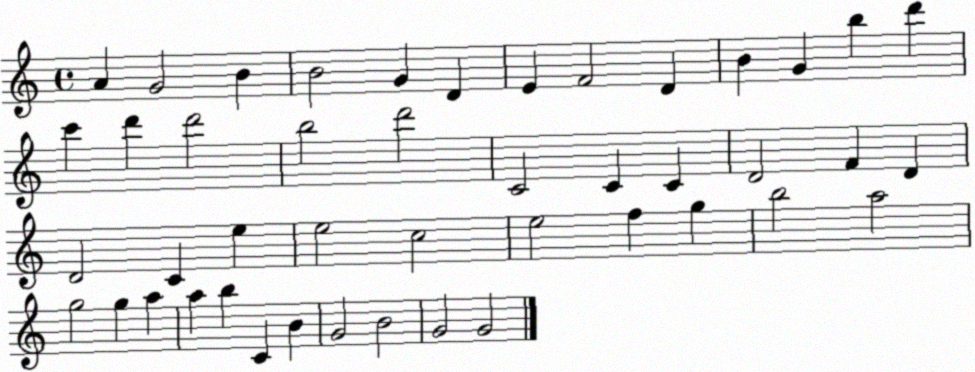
X:1
T:
M:C
L:1/8
K:C
A2 G4 B2 | B4 G2 D2 | E2 F4 D2 | B2 G2 b2 d'2 |
c'2 d'2 d'4 | b4 d'4 | C4 C2 C2 | D4 F2 D2 |
D4 C2 e2 | e4 c4 | e4 f2 g2 | b4 a4 |
g4 g2 a2 | a2 b2 C2 B2 | G4 B4 | G4 G4 |]